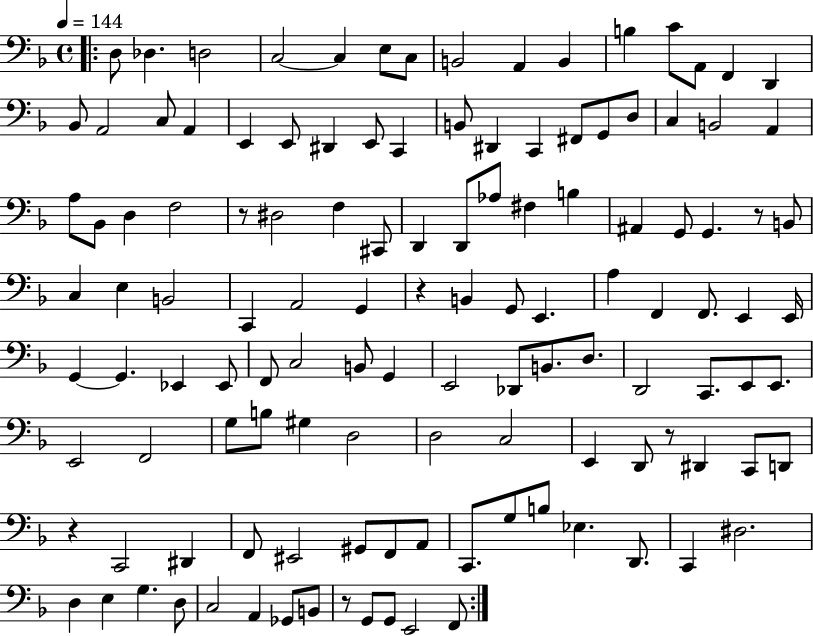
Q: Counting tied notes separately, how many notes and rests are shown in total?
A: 124